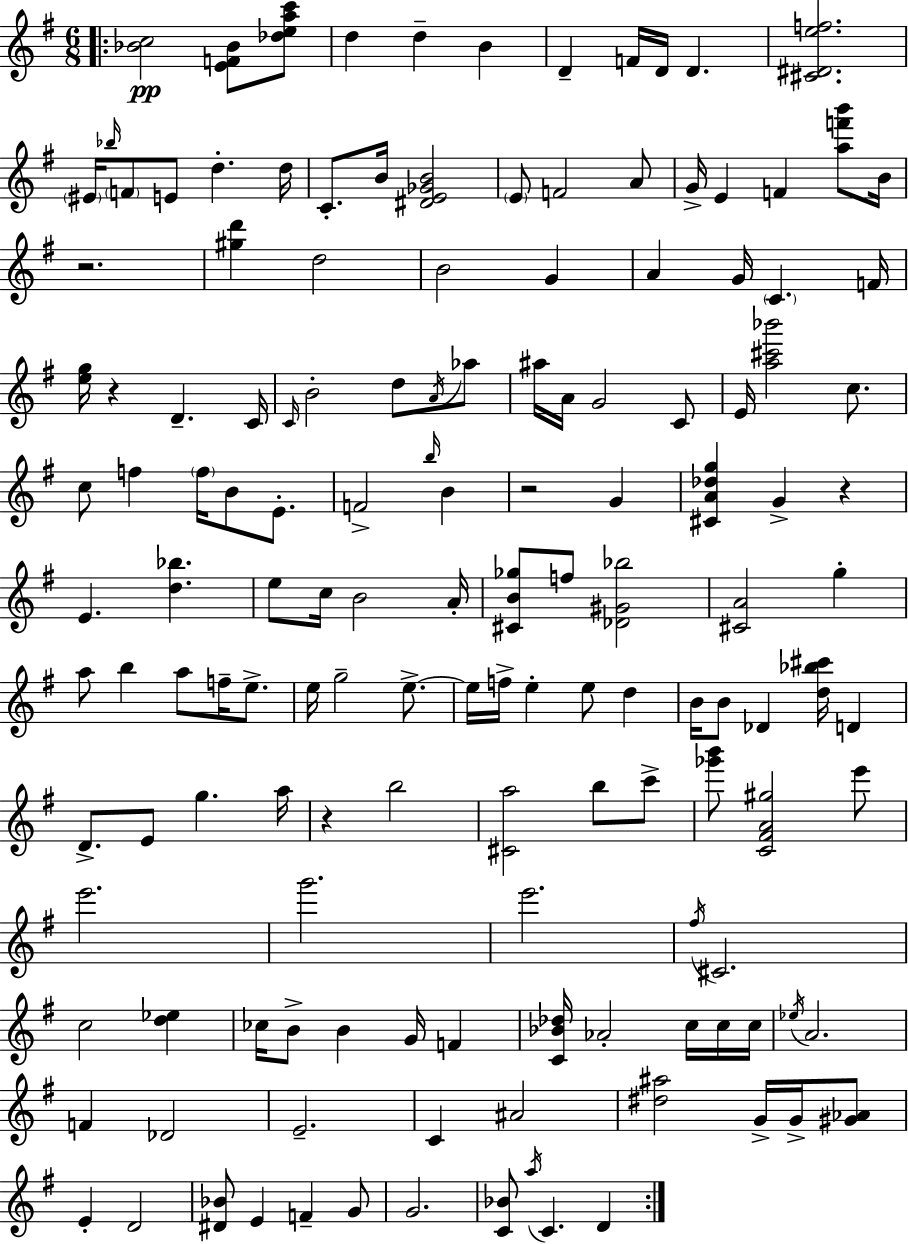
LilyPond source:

{
  \clef treble
  \numericTimeSignature
  \time 6/8
  \key e \minor
  \repeat volta 2 { \bar ".|:" <bes' c''>2\pp <e' f' bes'>8 <des'' e'' a'' c'''>8 | d''4 d''4-- b'4 | d'4-- f'16 d'16 d'4. | <cis' dis' e'' f''>2. | \break \parenthesize eis'16 \grace { bes''16 } \parenthesize f'8 e'8 d''4.-. d''16 | c'8.-. b'16 <dis' e' ges' b'>2 | \parenthesize e'8 f'2 a'8 | g'16-> e'4 f'4 <a'' f''' b'''>8 b'16 | \break r2. | <gis'' d'''>4 d''2 | b'2 g'4 | a'4 g'16 \parenthesize c'4. f'16 | \break <e'' g''>16 r4 d'4.-- c'16 | \grace { c'16 } b'2-. d''8 \acciaccatura { a'16 } aes''8 | ais''16 a'16 g'2 c'8 | e'16 <a'' cis''' bes'''>2 c''8. | \break c''8 f''4 \parenthesize f''16 b'8 e'8.-. | f'2-> \grace { b''16 } b'4 | r2 g'4 | <cis' a' des'' g''>4 g'4-> r4 | \break e'4. <d'' bes''>4. | e''8 c''16 b'2 a'16-. | <cis' b' ges''>8 f''8 <des' gis' bes''>2 | <cis' a'>2 g''4-. | \break a''8 b''4 a''8 f''16-- e''8.-> | e''16 g''2-- e''8.->~ | e''16 f''16-> e''4-. e''8 d''4 | b'16 b'8 des'4 <d'' bes'' cis'''>16 d'4 | \break d'8.-> e'8 g''4. a''16 | r4 b''2 | <cis' a''>2 b''8 c'''8-> | <ges''' b'''>8 <c' fis' a' gis''>2 e'''8 | \break e'''2. | g'''2. | e'''2. | \acciaccatura { fis''16 } cis'2. | \break c''2 <d'' ees''>4 | ces''16 b'8-> b'4 g'16 f'4 | <c' bes' des''>16 aes'2-. c''16 c''16 c''16 | \acciaccatura { ees''16 } a'2. | \break f'4 des'2 | e'2.-- | c'4 ais'2 | <dis'' ais''>2 g'16-> g'16-> <gis' aes'>8 | \break e'4-. d'2 | <dis' bes'>8 e'4 f'4-- g'8 | g'2. | <c' bes'>8 \acciaccatura { a''16 } c'4. d'4 | \break }
}